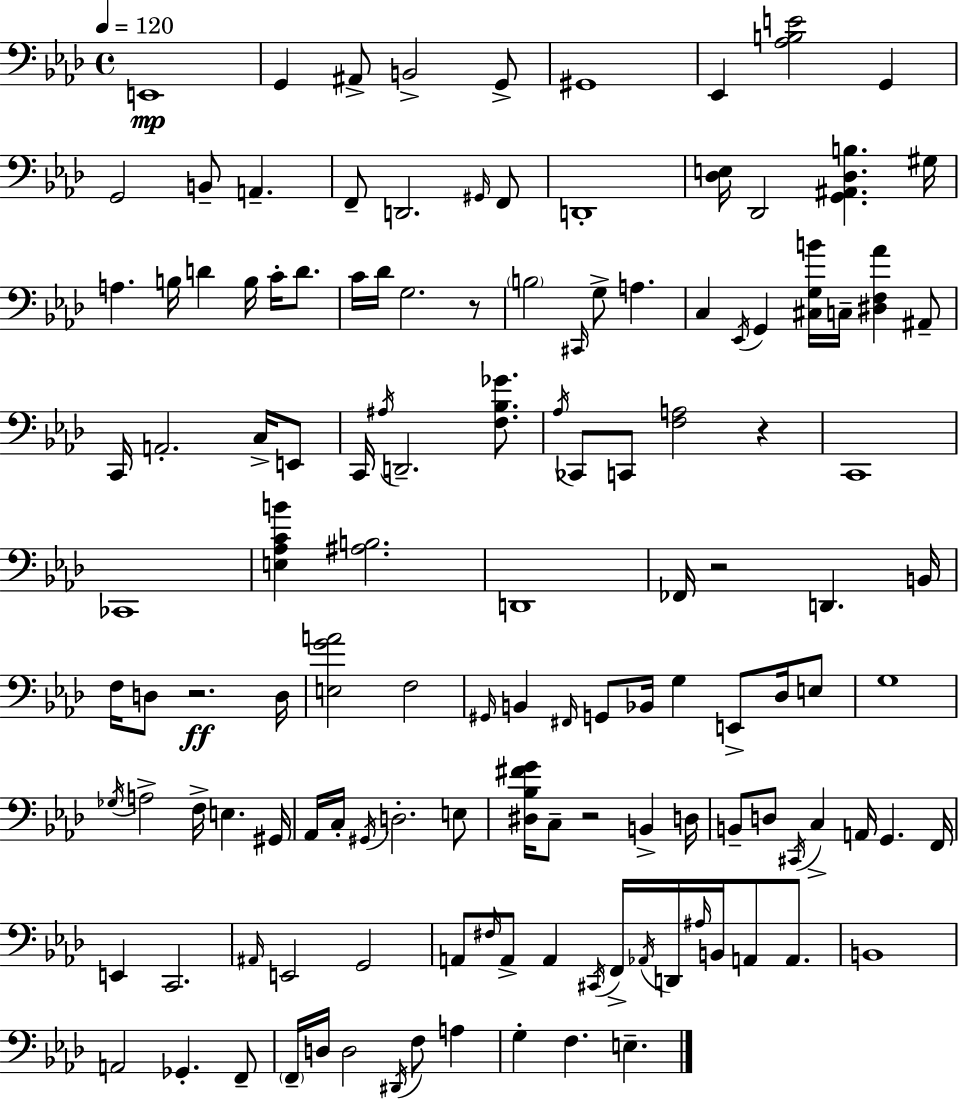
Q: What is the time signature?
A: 4/4